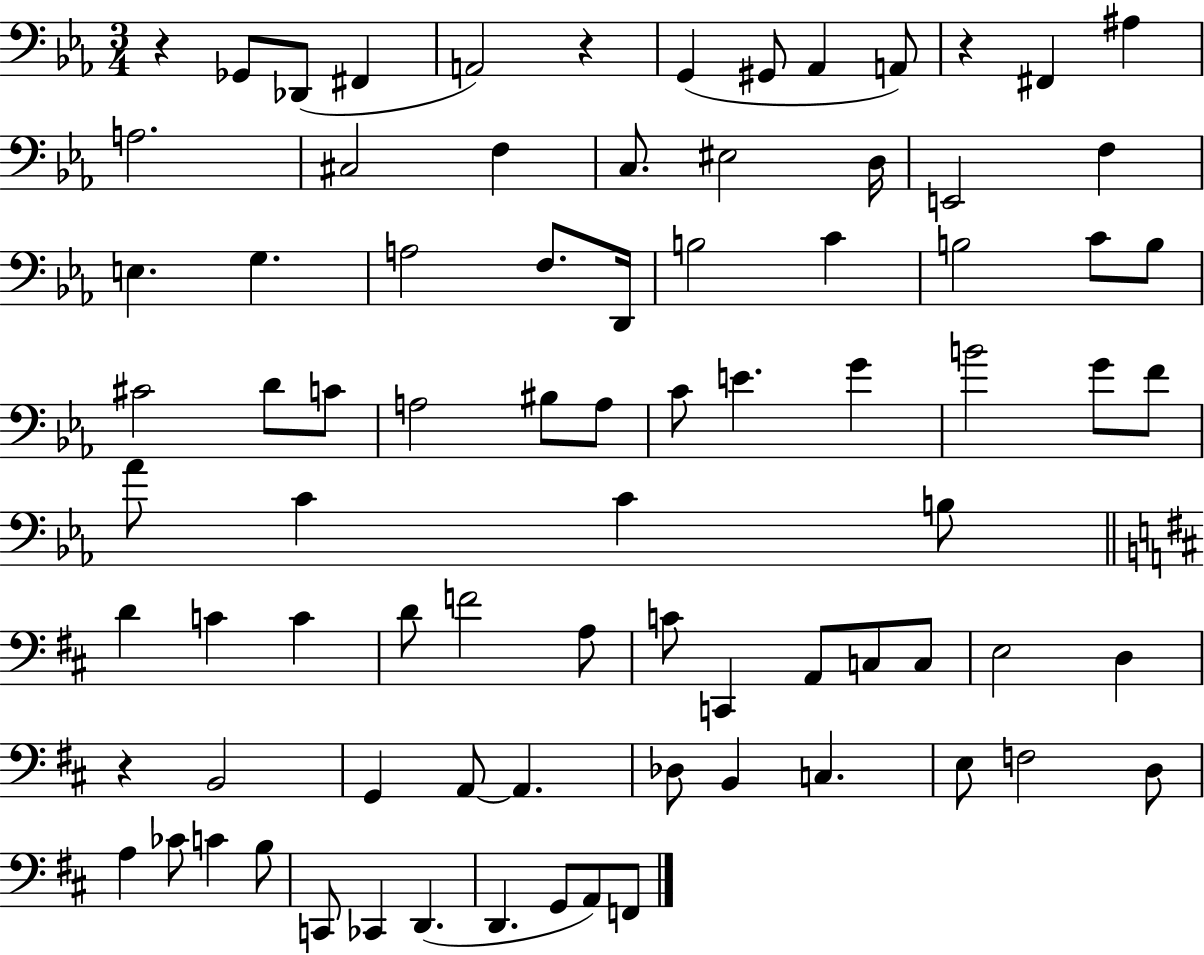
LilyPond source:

{
  \clef bass
  \numericTimeSignature
  \time 3/4
  \key ees \major
  r4 ges,8 des,8( fis,4 | a,2) r4 | g,4( gis,8 aes,4 a,8) | r4 fis,4 ais4 | \break a2. | cis2 f4 | c8. eis2 d16 | e,2 f4 | \break e4. g4. | a2 f8. d,16 | b2 c'4 | b2 c'8 b8 | \break cis'2 d'8 c'8 | a2 bis8 a8 | c'8 e'4. g'4 | b'2 g'8 f'8 | \break aes'8 c'4 c'4 b8 | \bar "||" \break \key d \major d'4 c'4 c'4 | d'8 f'2 a8 | c'8 c,4 a,8 c8 c8 | e2 d4 | \break r4 b,2 | g,4 a,8~ a,4. | des8 b,4 c4. | e8 f2 d8 | \break a4 ces'8 c'4 b8 | c,8 ces,4 d,4.( | d,4. g,8 a,8) f,8 | \bar "|."
}